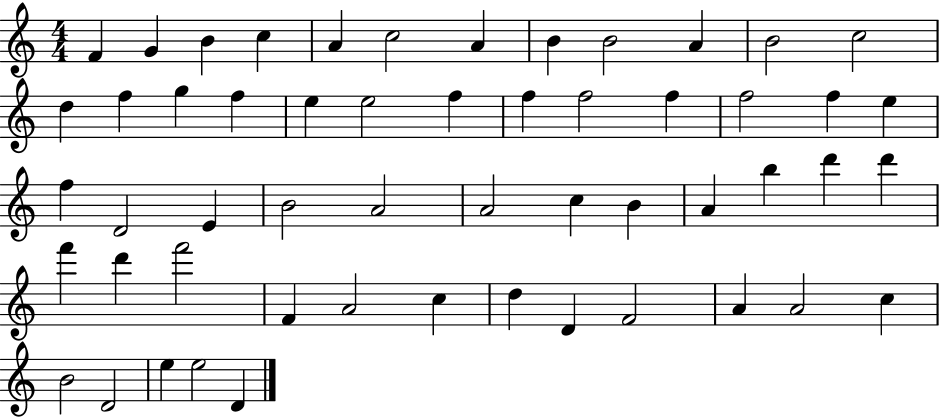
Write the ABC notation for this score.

X:1
T:
M:4/4
L:1/8
K:C
F2 G2 B2 c2 | A2 c4 A2 | B2 B4 A2 | B4 c4 |
d2 f2 g2 f2 | e2 e4 f2 | f2 f4 f2 | f4 f2 e2 |
f2 D4 E2 | B4 A4 | A4 c2 B2 | A2 b2 d'2 d'2 |
f'2 d'2 f'4 | F2 A4 c2 | d2 D2 F4 | A2 A4 c2 |
B4 D4 | e2 e4 D2 |]